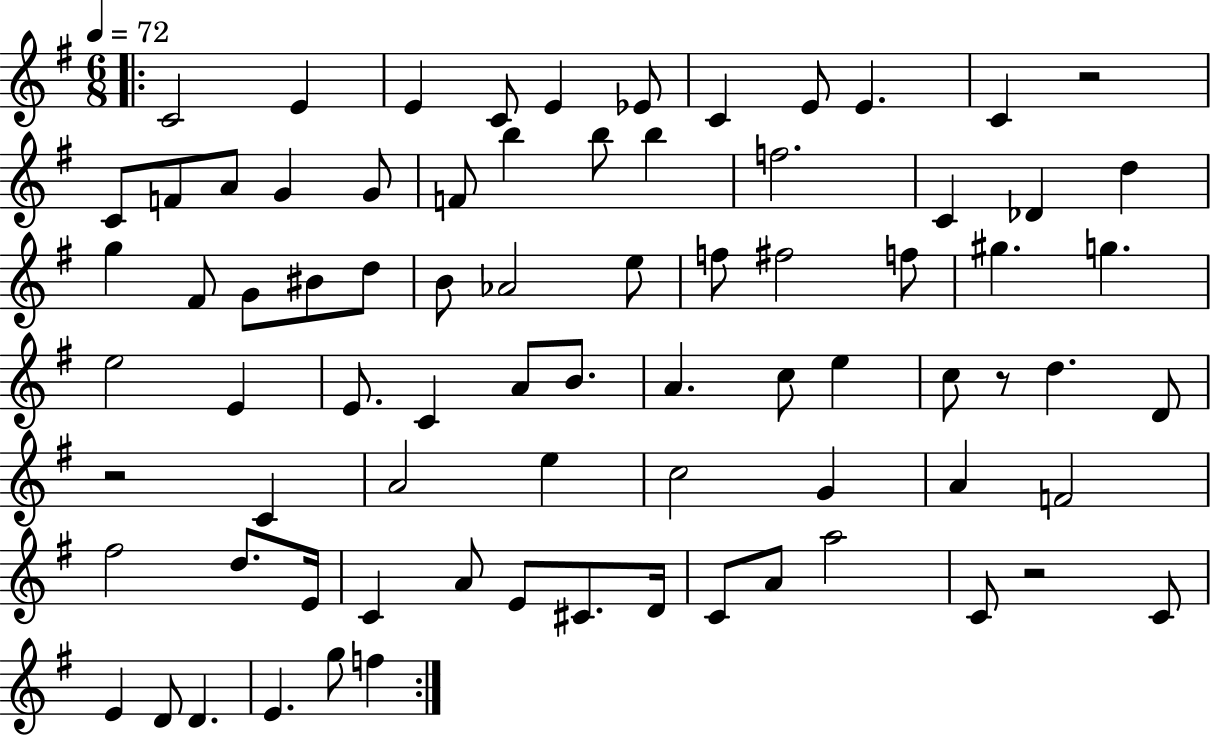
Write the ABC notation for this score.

X:1
T:
M:6/8
L:1/8
Q:1/4=72
K:G
|: C4 E2 | E2 C E2 _E | C2 E E3 | C2 z4 |
C =F A G2 G | =F b2 b b2 | =f6 | C2 _D2 =d2 |
g2 F G ^B d | B _A4 e | =f ^f4 =f | ^g3 =g3 |
e4 E2 | E3/2 C2 A B3/2 | A3 c e2 | c z d3 D |
z4 C2 | A4 e2 | c4 G2 | A2 =F4 |
f4 d3/2 E/2 | C2 A E ^C3/2 D/2 | C A a4 | C z4 C |
E2 D D3 | E3 g =f2 :|